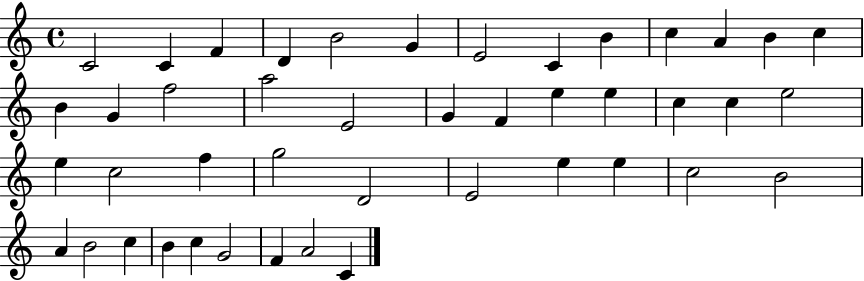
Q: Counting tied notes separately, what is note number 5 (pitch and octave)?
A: B4